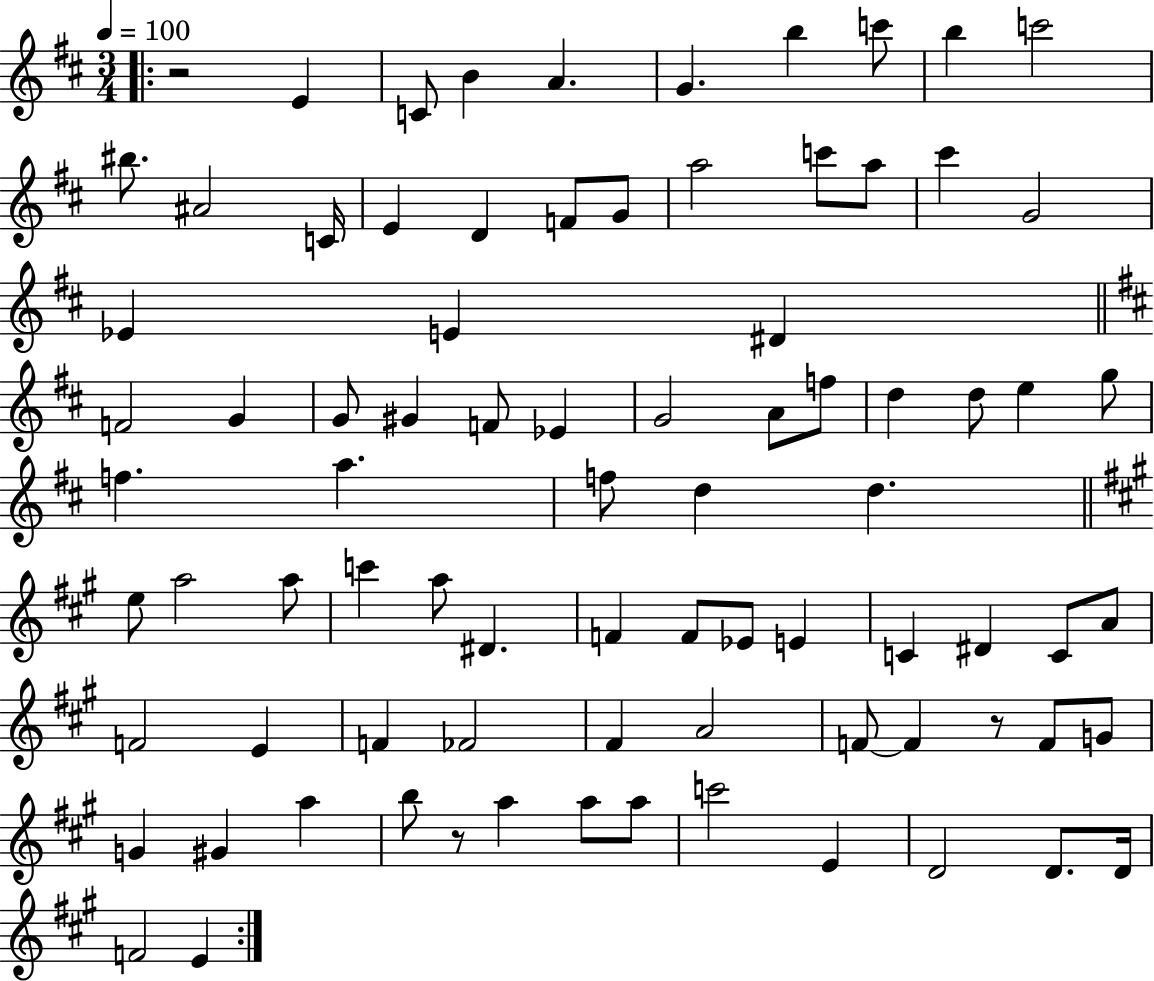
R/h E4/q C4/e B4/q A4/q. G4/q. B5/q C6/e B5/q C6/h B#5/e. A#4/h C4/s E4/q D4/q F4/e G4/e A5/h C6/e A5/e C#6/q G4/h Eb4/q E4/q D#4/q F4/h G4/q G4/e G#4/q F4/e Eb4/q G4/h A4/e F5/e D5/q D5/e E5/q G5/e F5/q. A5/q. F5/e D5/q D5/q. E5/e A5/h A5/e C6/q A5/e D#4/q. F4/q F4/e Eb4/e E4/q C4/q D#4/q C4/e A4/e F4/h E4/q F4/q Fb4/h F#4/q A4/h F4/e F4/q R/e F4/e G4/e G4/q G#4/q A5/q B5/e R/e A5/q A5/e A5/e C6/h E4/q D4/h D4/e. D4/s F4/h E4/q